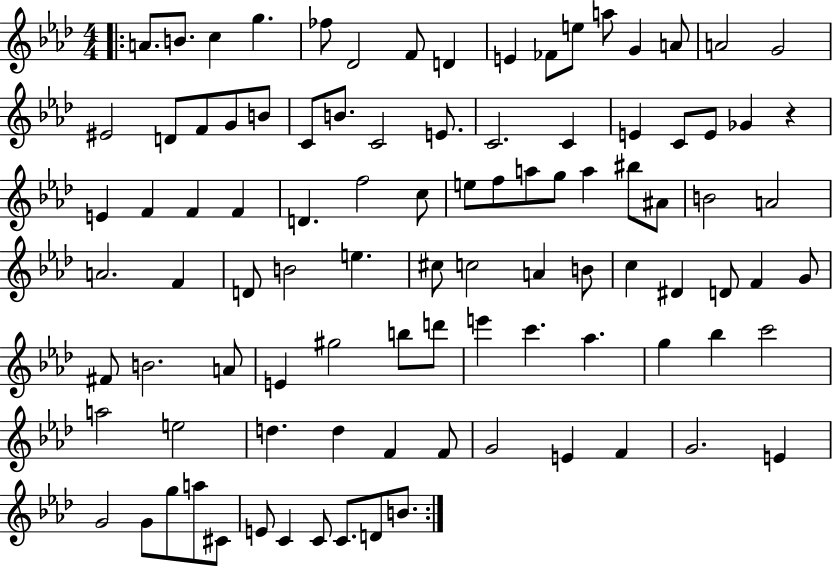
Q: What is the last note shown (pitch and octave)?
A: B4